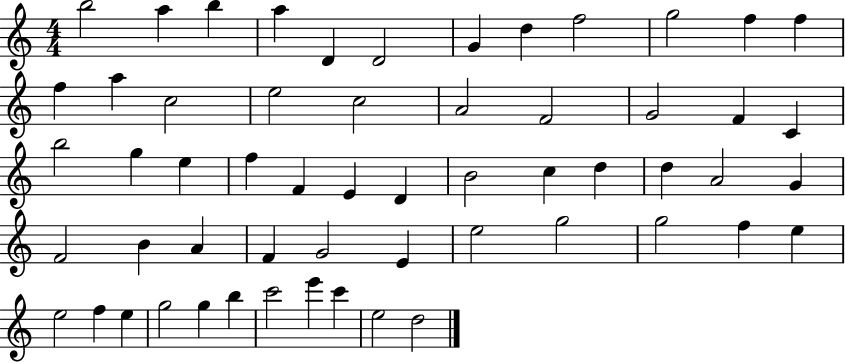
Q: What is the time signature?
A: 4/4